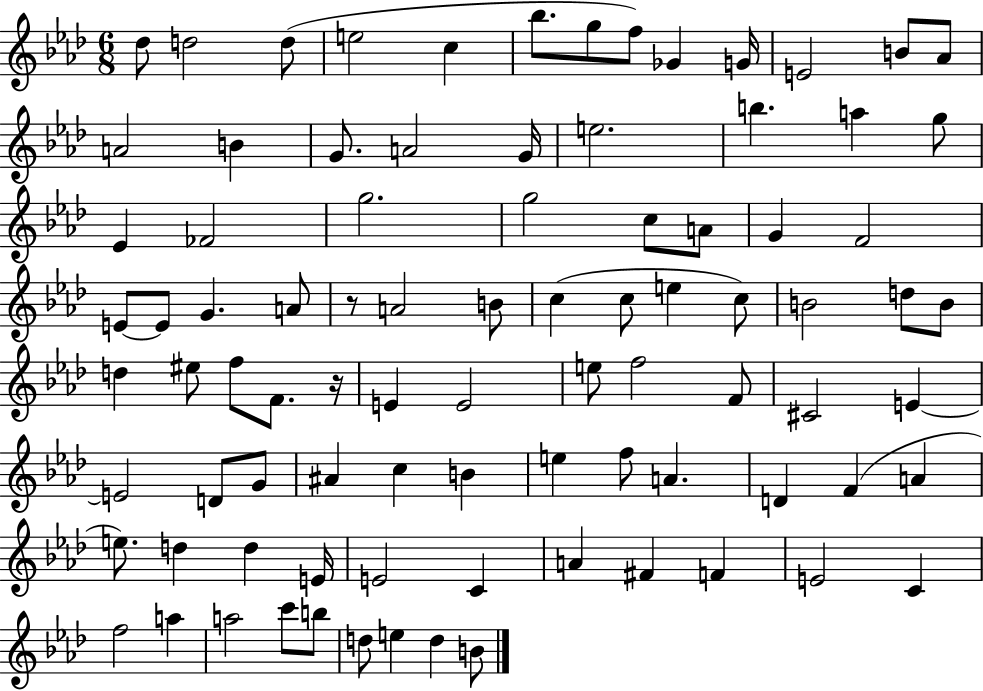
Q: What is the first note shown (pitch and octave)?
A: Db5